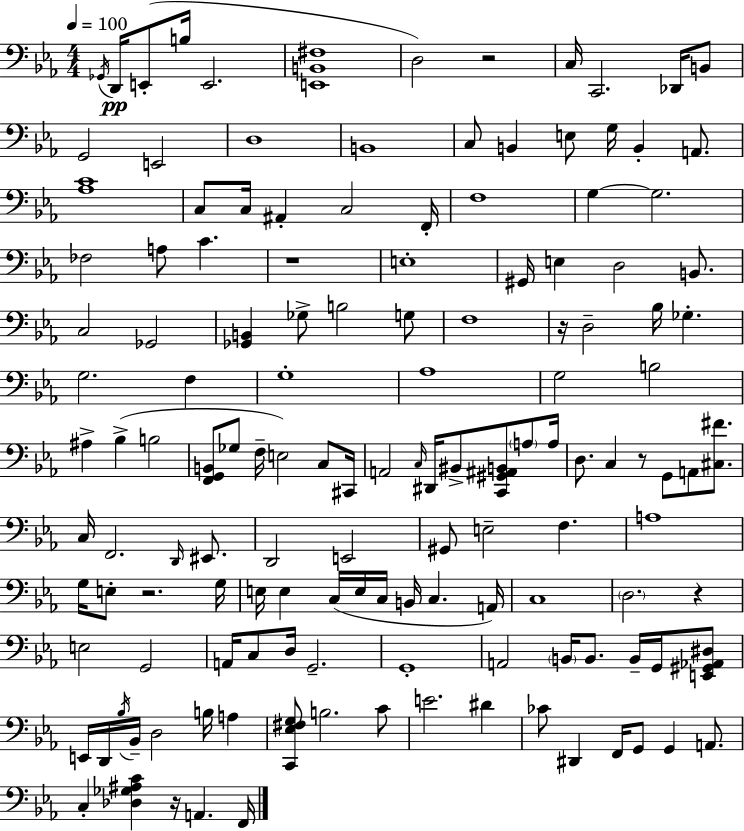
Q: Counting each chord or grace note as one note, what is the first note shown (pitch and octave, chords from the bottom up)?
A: Gb2